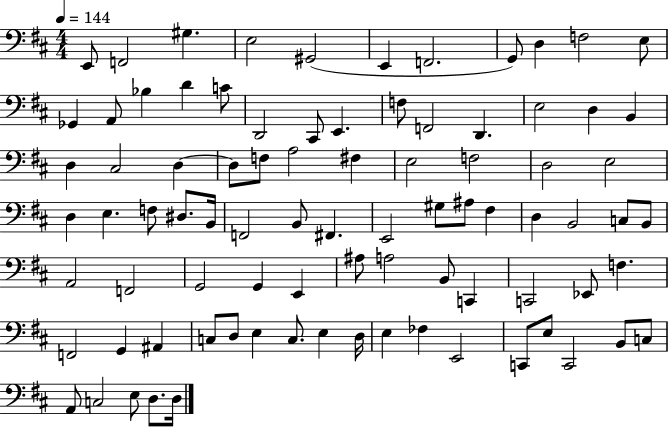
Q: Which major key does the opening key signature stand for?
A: D major